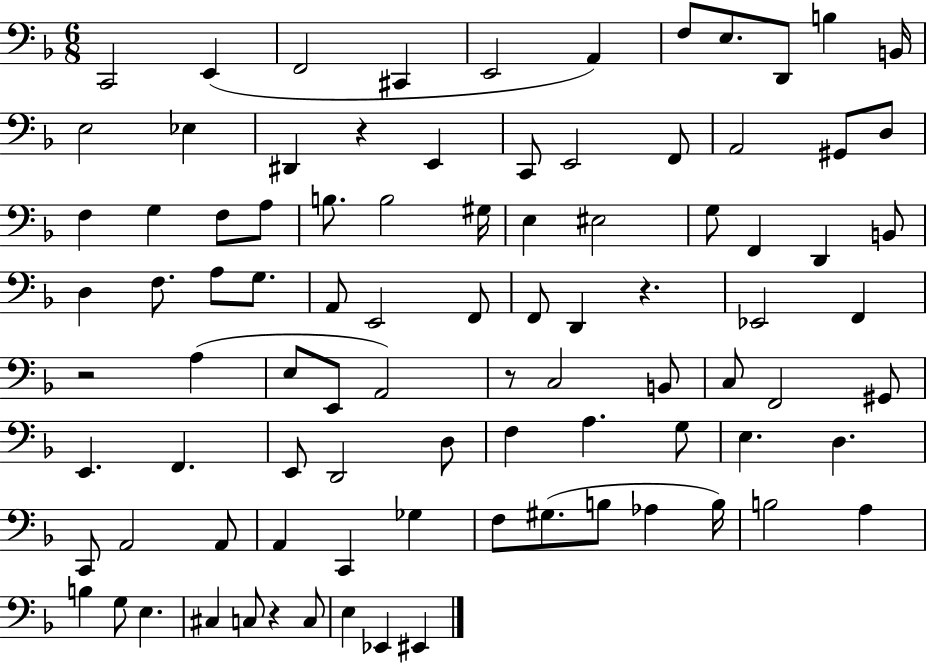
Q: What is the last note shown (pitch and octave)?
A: E#2